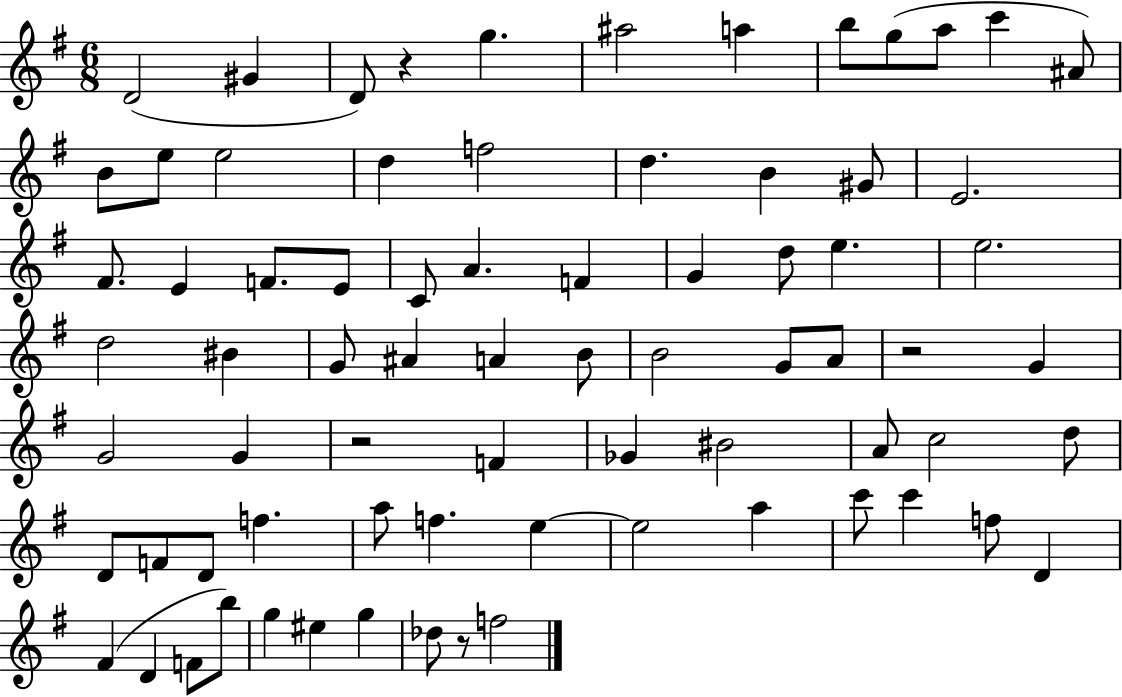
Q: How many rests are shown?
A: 4